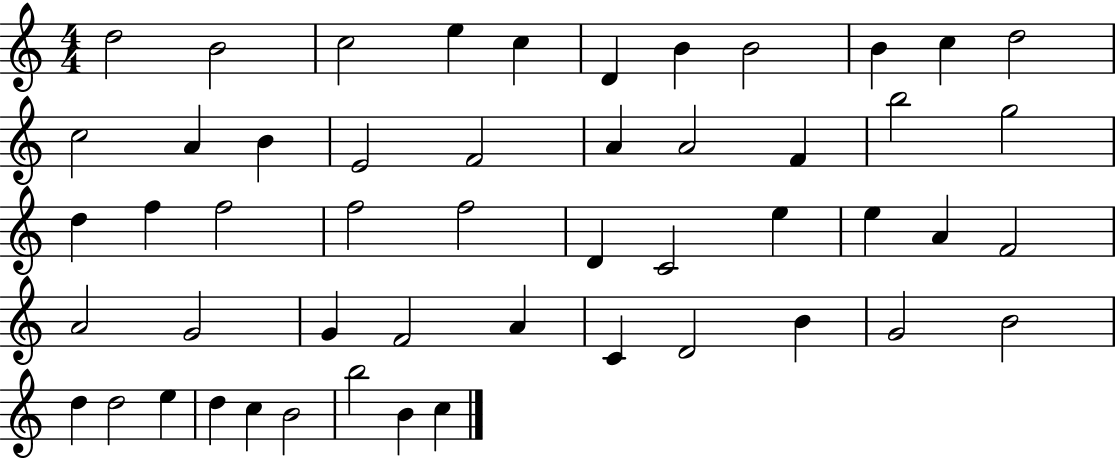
X:1
T:
M:4/4
L:1/8
K:C
d4 B4 | c4 e2 c2 | D2 B2 B4 | B2 c2 d4 |
c4 A2 B2 | E4 F4 | A2 A4 F2 | b4 g4 |
d2 f2 f4 | f4 f4 | D2 C4 e2 | e2 A2 F4 |
A4 G4 | G2 F4 A2 | C2 D4 B2 | G4 B4 |
d2 d4 e2 | d2 c2 B4 | b4 B2 c2 |]